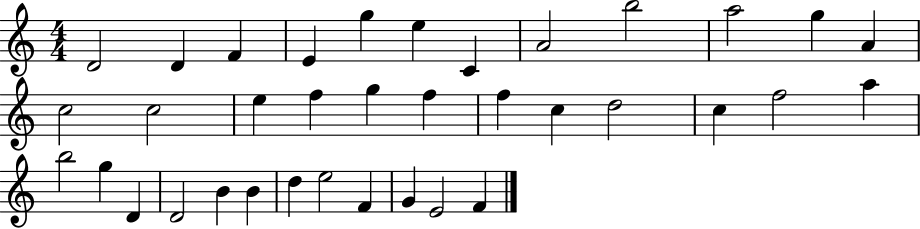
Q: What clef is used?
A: treble